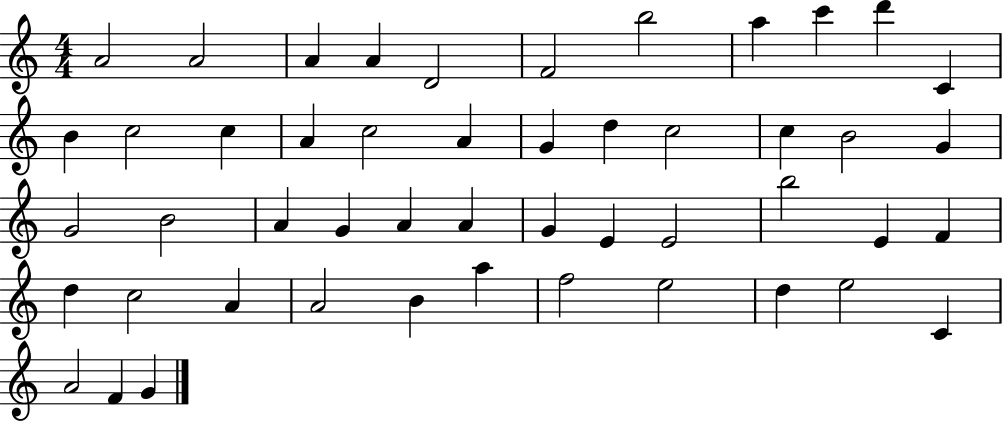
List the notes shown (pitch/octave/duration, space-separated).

A4/h A4/h A4/q A4/q D4/h F4/h B5/h A5/q C6/q D6/q C4/q B4/q C5/h C5/q A4/q C5/h A4/q G4/q D5/q C5/h C5/q B4/h G4/q G4/h B4/h A4/q G4/q A4/q A4/q G4/q E4/q E4/h B5/h E4/q F4/q D5/q C5/h A4/q A4/h B4/q A5/q F5/h E5/h D5/q E5/h C4/q A4/h F4/q G4/q